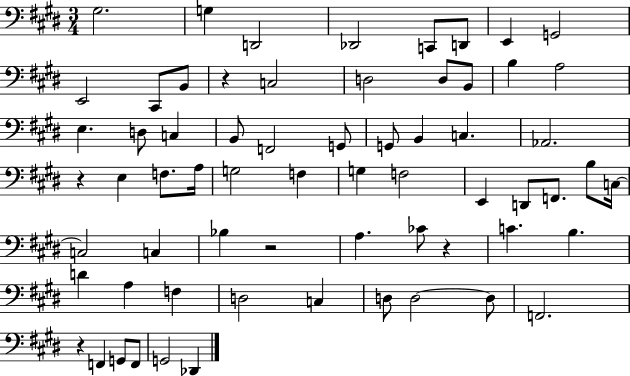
X:1
T:
M:3/4
L:1/8
K:E clef=bass
G,6 | =G,2 =D,,4 | _D,,4 =C,, =D,, | E,,2 =G,,4 |
E,,4 C,, B,, | z2 =C,4 | =D,4 =D, B,, | B,2 A,4 |
E,3 =D, =C,2 | B,, =F,,4 =G,, | =G,, B,,2 =C,3 | _A,,6 |
z2 E,2 =F,3/2 A,/2 | =G,4 =F,2 | =G,2 =F,4 | E,,2 =D,, =F,,3/2 B, =C,/2- |
=C,4 =C,2 | _B,2 z4 | A,3 _C z2 | =C3 B,3 |
=D2 A,2 =F,2 | =D,4 =C,2 | =D, =D,4- =D, | =F,,6 |
z2 =F,,2 =G,, =F,, | =G,,4 _D,,2 |]